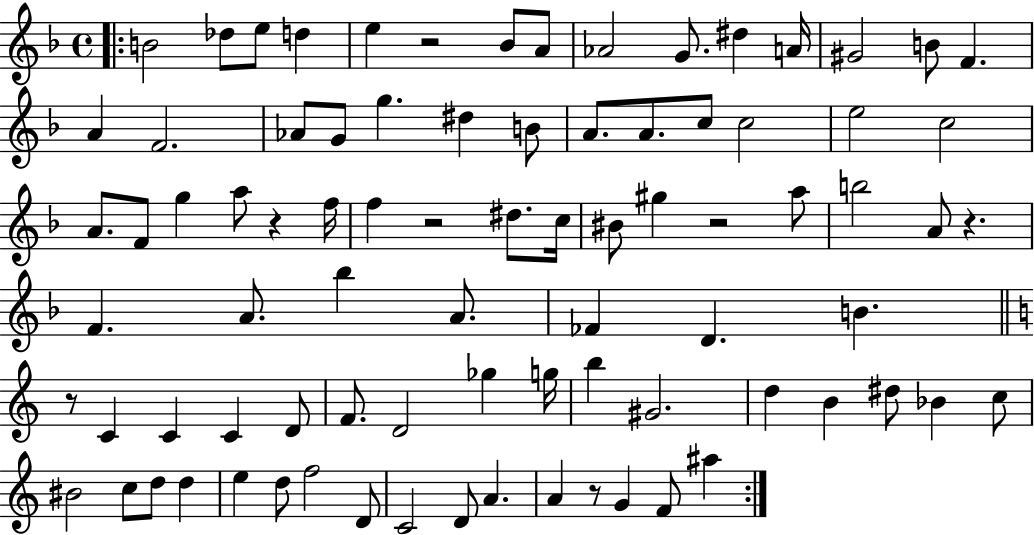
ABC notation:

X:1
T:
M:C
L:1/8
K:F
|: =B4 _d e =d2 | e2 z4 B A | _A4 G3/2 ^d2 =A/2 | ^G4 =B F3 |
A2 F6 | _A G g3 ^d2 =B | A3/2 A3/2 c c4 | e4 c4 |
A3/2 F g2 a z2 f/2 | f2 z4 ^d3/2 c/2 | ^B ^g2 z4 a | =b4 A z3 |
F3 A3/2 b2 A3/2 | _F2 D3 =B3 ||
K:C
z C2 C2 C2 D | F3/2 D4 _g2 =g/2 | b2 ^G6 | d2 B2 ^d _B2 c |
^B4 c d d2 | e2 d f4 D | C4 D A3 | A2 z G2 F ^a2 :|